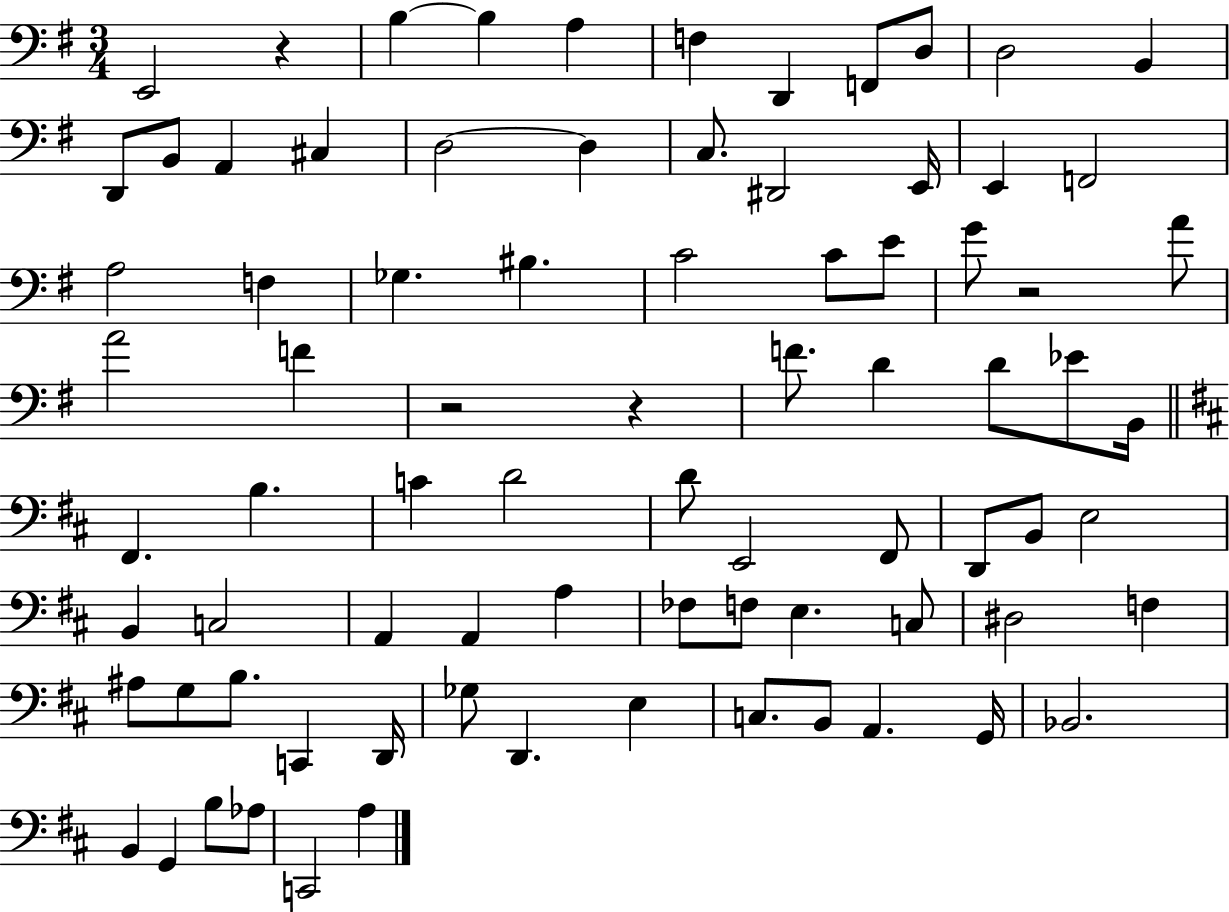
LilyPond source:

{
  \clef bass
  \numericTimeSignature
  \time 3/4
  \key g \major
  e,2 r4 | b4~ b4 a4 | f4 d,4 f,8 d8 | d2 b,4 | \break d,8 b,8 a,4 cis4 | d2~ d4 | c8. dis,2 e,16 | e,4 f,2 | \break a2 f4 | ges4. bis4. | c'2 c'8 e'8 | g'8 r2 a'8 | \break a'2 f'4 | r2 r4 | f'8. d'4 d'8 ees'8 b,16 | \bar "||" \break \key d \major fis,4. b4. | c'4 d'2 | d'8 e,2 fis,8 | d,8 b,8 e2 | \break b,4 c2 | a,4 a,4 a4 | fes8 f8 e4. c8 | dis2 f4 | \break ais8 g8 b8. c,4 d,16 | ges8 d,4. e4 | c8. b,8 a,4. g,16 | bes,2. | \break b,4 g,4 b8 aes8 | c,2 a4 | \bar "|."
}